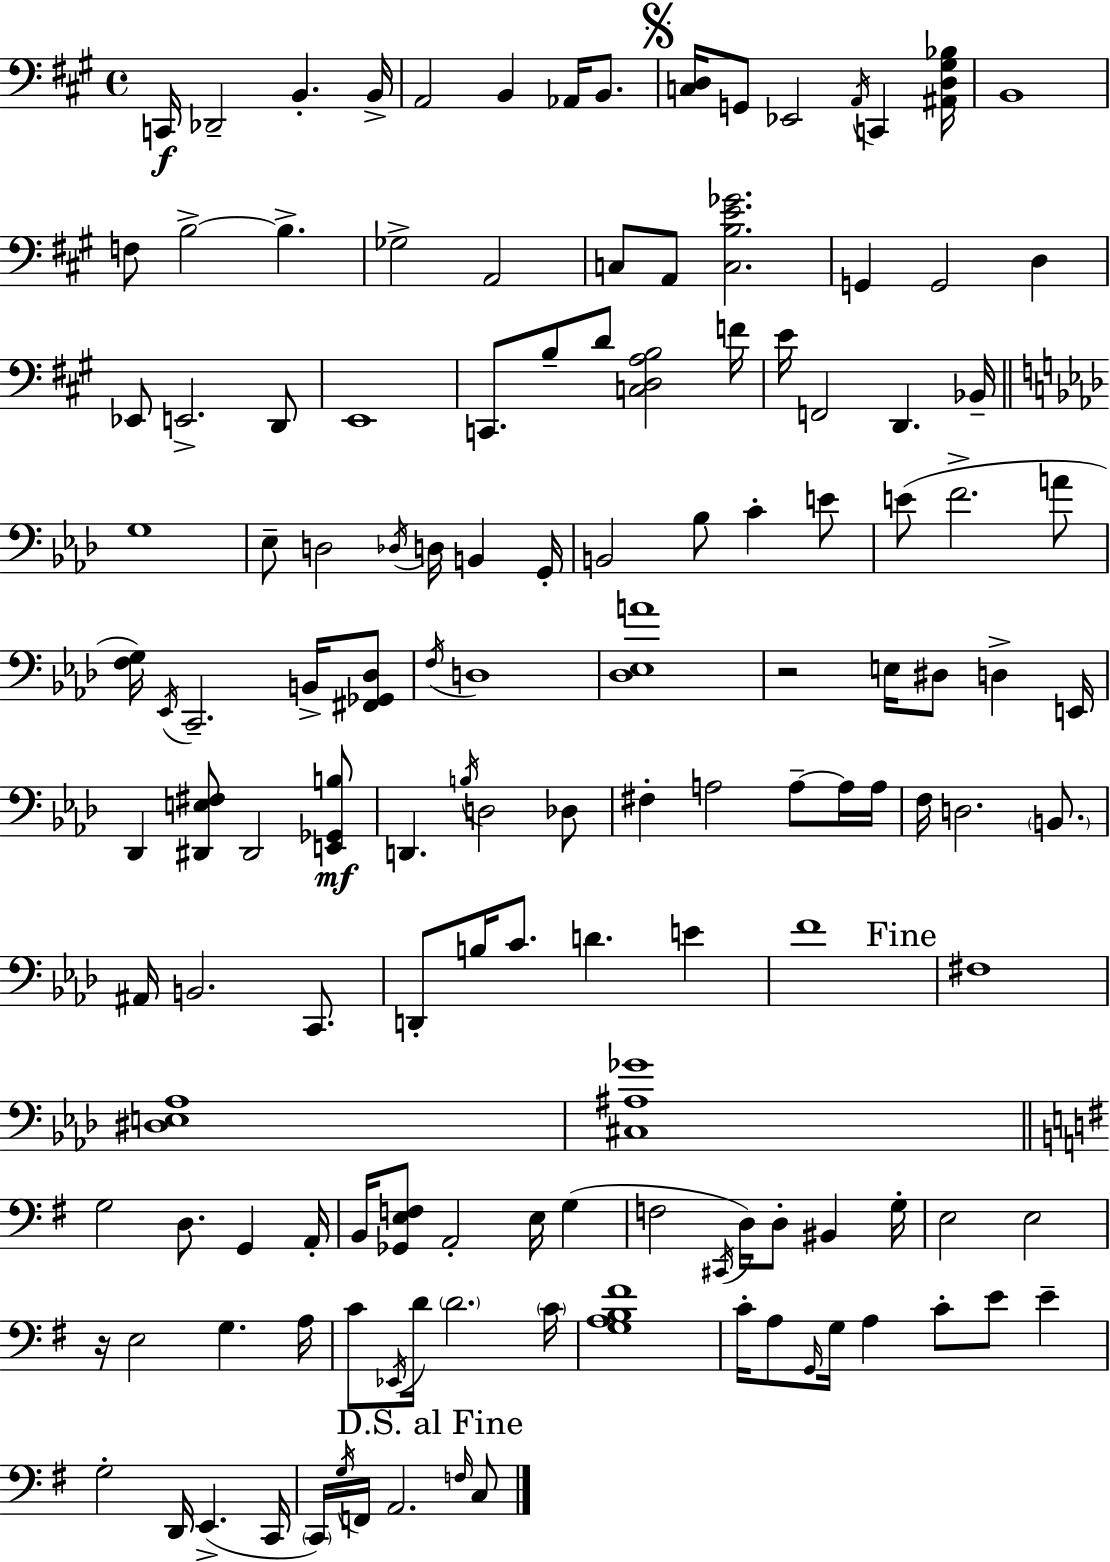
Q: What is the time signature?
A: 4/4